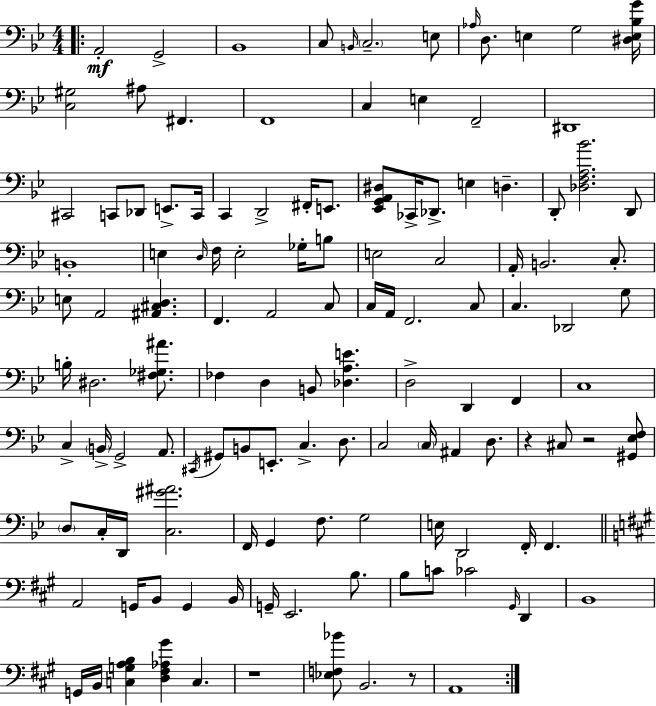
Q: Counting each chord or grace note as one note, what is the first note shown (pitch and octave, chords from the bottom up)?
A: A2